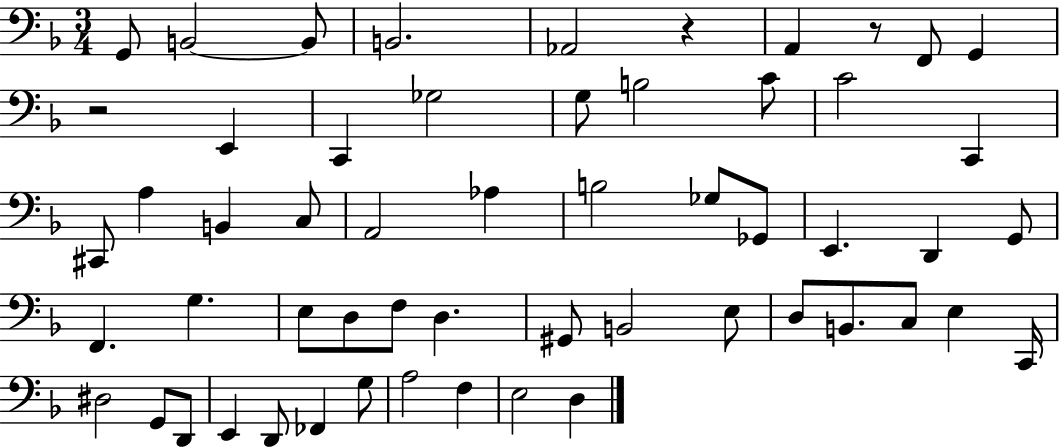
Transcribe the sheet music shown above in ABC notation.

X:1
T:
M:3/4
L:1/8
K:F clef=bass
G,, =B,,4- =B,, | =B,,6 | _A,,4 z2 | A,,2 z F,, G,,2 |
z4 E,,2 | C,,2 _G,4 | G, =B,4 C | C4 C,,2 |
^C,, A,2 =B,,2 =C, | A,,4 _A,2 | =B,4 _G, _G,, | E,,3 D,,2 G,, |
F,,3 G,3 | E, D, F, D,3 | ^G,, =B,,4 E, | D, =B,,3/2 C, E,2 C,,/2 |
^D,4 G,, =D,, | E,,2 D,, _F,,2 G, | A,4 F,2 | E,4 D,2 |]